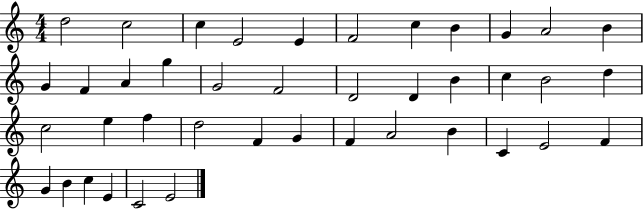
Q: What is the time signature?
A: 4/4